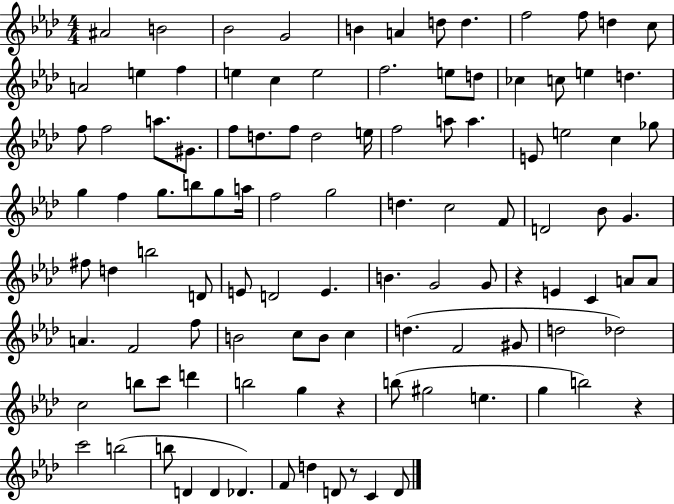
{
  \clef treble
  \numericTimeSignature
  \time 4/4
  \key aes \major
  ais'2 b'2 | bes'2 g'2 | b'4 a'4 d''8 d''4. | f''2 f''8 d''4 c''8 | \break a'2 e''4 f''4 | e''4 c''4 e''2 | f''2. e''8 d''8 | ces''4 c''8 e''4 d''4. | \break f''8 f''2 a''8. gis'8. | f''8 d''8. f''8 d''2 e''16 | f''2 a''8 a''4. | e'8 e''2 c''4 ges''8 | \break g''4 f''4 g''8. b''8 g''8 a''16 | f''2 g''2 | d''4. c''2 f'8 | d'2 bes'8 g'4. | \break fis''8 d''4 b''2 d'8 | e'8 d'2 e'4. | b'4. g'2 g'8 | r4 e'4 c'4 a'8 a'8 | \break a'4. f'2 f''8 | b'2 c''8 b'8 c''4 | d''4.( f'2 gis'8 | d''2 des''2) | \break c''2 b''8 c'''8 d'''4 | b''2 g''4 r4 | b''8( gis''2 e''4. | g''4 b''2) r4 | \break c'''2 b''2( | b''8 d'4 d'4 des'4.) | f'8 d''4 d'8 r8 c'4 d'8 | \bar "|."
}